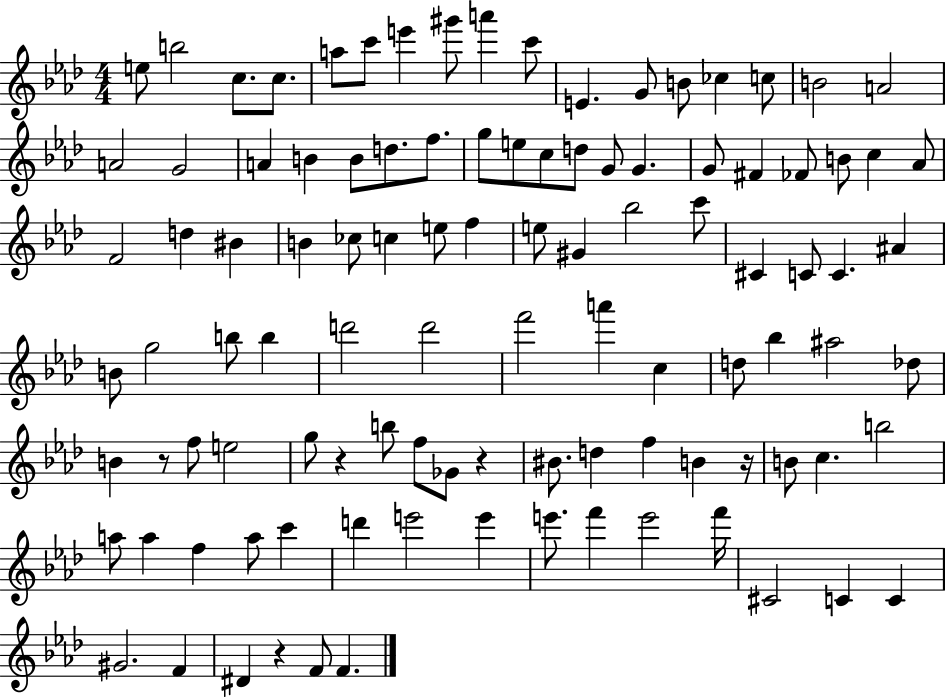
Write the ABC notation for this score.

X:1
T:
M:4/4
L:1/8
K:Ab
=e =b4 c3/2 c3/2 | =a c' =e'2 ^g' =a'2 c' | =E3 G =B _c2 =c | =B4 =A4 |
=A4 G4 | =A2 =B2 =B =d3/2 f3/2 | g =e c =d G G3 | G ^F2 _F =B c2 A |
F4 =d2 ^B2 | =B2 _c =c2 =e f2 | =e ^G2 b4 c' | ^C2 =C =C3 ^A2 |
=B g4 =b =b2 | =d'4 =d'4 | f'4 =a'2 c2 | =d b2 ^a4 _d |
=B2 z f =e4 | g z2 =b f _G z2 | ^B3/2 =d2 f2 =B2 z/2 | =B c3 =b4 |
=a =a2 f2 =a c'2 | =d'2 =e'4 =e'2 | =e'3/2 f'2 =e'4 f'/2 | ^C4 =C2 =C2 |
^G6 F2 | ^D2 z2 F F3 |]